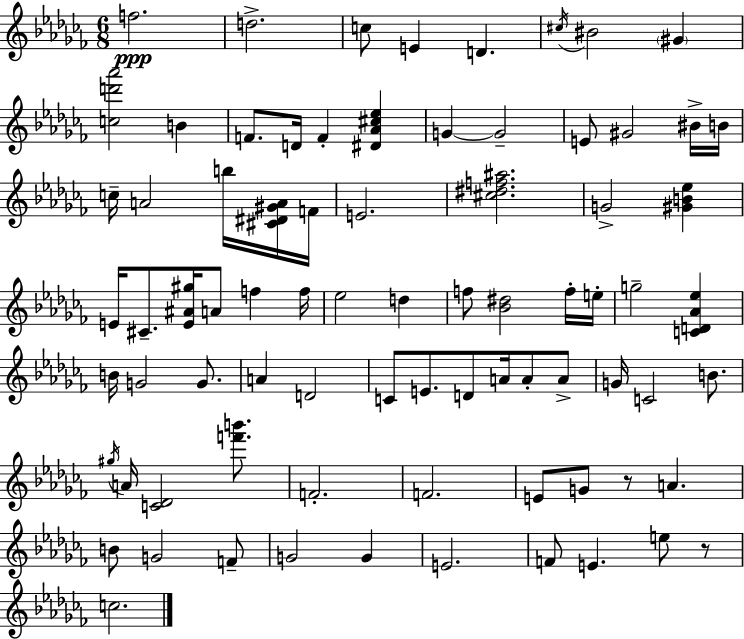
F5/h. D5/h. C5/e E4/q D4/q. {C#5/s} B#4/h G#4/q [C5,D6,Ab6]/h B4/q F4/e. D4/s F4/q [D#4,Ab4,C#5,Eb5]/q G4/q G4/h E4/e G#4/h B#4/s B4/s C5/s A4/h B5/s [C#4,D#4,G#4,A4]/s F4/s E4/h. [C#5,D#5,F5,A#5]/h. G4/h [G#4,B4,Eb5]/q E4/s C#4/e. [E4,A#4,G#5]/s A4/e F5/q F5/s Eb5/h D5/q F5/e [Bb4,D#5]/h F5/s E5/s G5/h [C4,D4,Ab4,Eb5]/q B4/s G4/h G4/e. A4/q D4/h C4/e E4/e. D4/e A4/s A4/e A4/e G4/s C4/h B4/e. {G#5/s} A4/s [C4,Db4]/h [F6,B6]/e. F4/h. F4/h. E4/e G4/e R/e A4/q. B4/e G4/h F4/e G4/h G4/q E4/h. F4/e E4/q. E5/e R/e C5/h.